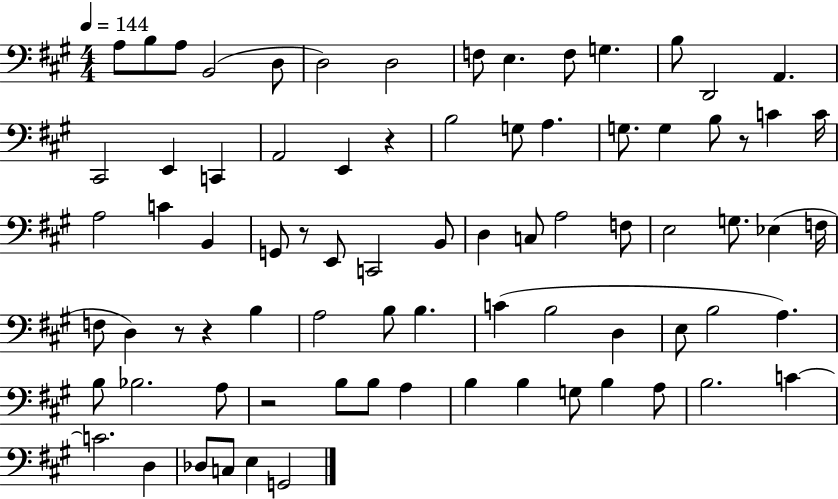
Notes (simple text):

A3/e B3/e A3/e B2/h D3/e D3/h D3/h F3/e E3/q. F3/e G3/q. B3/e D2/h A2/q. C#2/h E2/q C2/q A2/h E2/q R/q B3/h G3/e A3/q. G3/e. G3/q B3/e R/e C4/q C4/s A3/h C4/q B2/q G2/e R/e E2/e C2/h B2/e D3/q C3/e A3/h F3/e E3/h G3/e. Eb3/q F3/s F3/e D3/q R/e R/q B3/q A3/h B3/e B3/q. C4/q B3/h D3/q E3/e B3/h A3/q. B3/e Bb3/h. A3/e R/h B3/e B3/e A3/q B3/q B3/q G3/e B3/q A3/e B3/h. C4/q C4/h. D3/q Db3/e C3/e E3/q G2/h